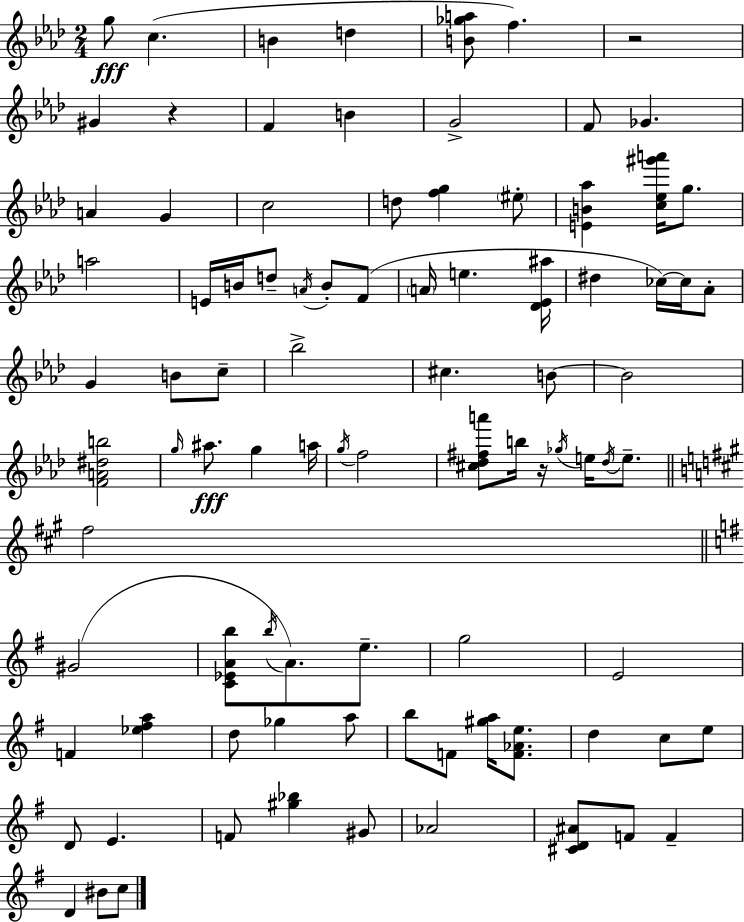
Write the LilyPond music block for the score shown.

{
  \clef treble
  \numericTimeSignature
  \time 2/4
  \key aes \major
  g''8\fff c''4.( | b'4 d''4 | <b' ges'' a''>8 f''4.) | r2 | \break gis'4 r4 | f'4 b'4 | g'2-> | f'8 ges'4. | \break a'4 g'4 | c''2 | d''8 <f'' g''>4 \parenthesize eis''8-. | <e' b' aes''>4 <c'' ees'' gis''' a'''>16 g''8. | \break a''2 | e'16 b'16 d''8-- \acciaccatura { a'16 } b'8-. f'8( | \parenthesize a'16 e''4. <des' ees' ais''>16 | dis''4 ces''16~) ces''16 aes'8-. | \break g'4 b'8 c''8-- | bes''2-> | cis''4. b'8~ | b'2 | \break <f' a' dis'' b''>2 | \grace { g''16 }\fff ais''8. g''4 a''16 | \acciaccatura { g''16 } f''2 | <cis'' des'' fis'' a'''>8 b''16 r16 \acciaccatura { ges''16 } e''16 \acciaccatura { des''16 } e''8.-- | \break \bar "||" \break \key a \major fis''2 | \bar "||" \break \key g \major gis'2( | <c' ees' a' b''>8 \acciaccatura { b''16 }) a'8. e''8.-- | g''2 | e'2 | \break f'4 <ees'' fis'' a''>4 | d''8 ges''4 a''8 | b''8 f'8 <gis'' a''>16 <f' aes' e''>8. | d''4 c''8 e''8 | \break d'8 e'4. | f'8 <gis'' bes''>4 gis'8 | aes'2 | <cis' d' ais'>8 f'8 f'4-- | \break d'4 bis'8 c''8 | \bar "|."
}